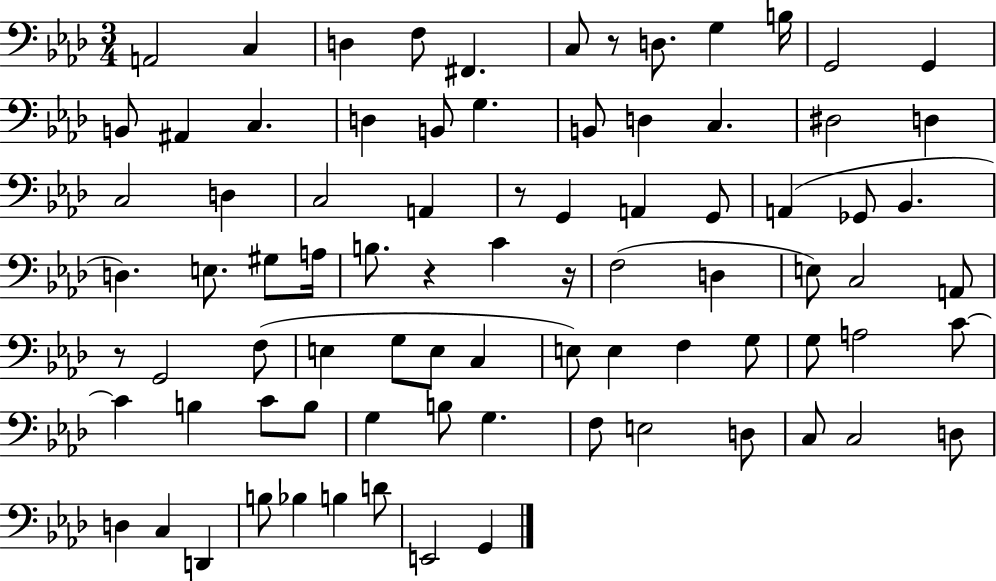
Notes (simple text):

A2/h C3/q D3/q F3/e F#2/q. C3/e R/e D3/e. G3/q B3/s G2/h G2/q B2/e A#2/q C3/q. D3/q B2/e G3/q. B2/e D3/q C3/q. D#3/h D3/q C3/h D3/q C3/h A2/q R/e G2/q A2/q G2/e A2/q Gb2/e Bb2/q. D3/q. E3/e. G#3/e A3/s B3/e. R/q C4/q R/s F3/h D3/q E3/e C3/h A2/e R/e G2/h F3/e E3/q G3/e E3/e C3/q E3/e E3/q F3/q G3/e G3/e A3/h C4/e C4/q B3/q C4/e B3/e G3/q B3/e G3/q. F3/e E3/h D3/e C3/e C3/h D3/e D3/q C3/q D2/q B3/e Bb3/q B3/q D4/e E2/h G2/q